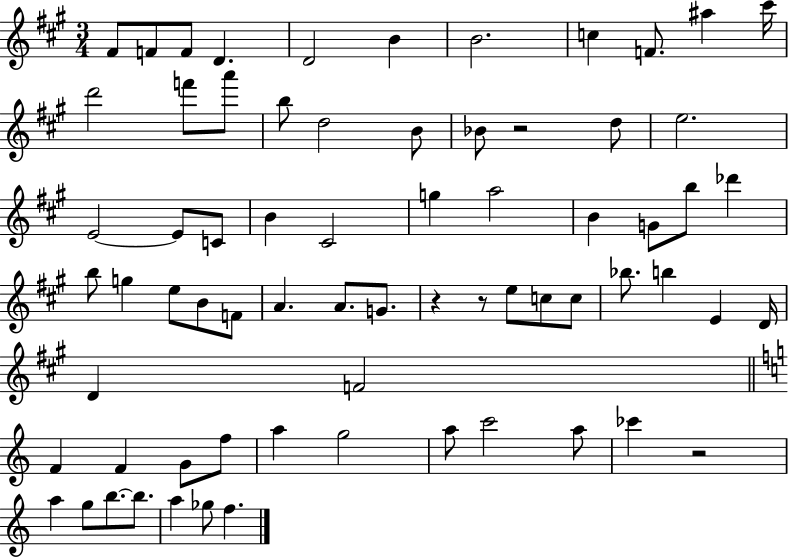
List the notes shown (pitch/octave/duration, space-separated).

F#4/e F4/e F4/e D4/q. D4/h B4/q B4/h. C5/q F4/e. A#5/q C#6/s D6/h F6/e A6/e B5/e D5/h B4/e Bb4/e R/h D5/e E5/h. E4/h E4/e C4/e B4/q C#4/h G5/q A5/h B4/q G4/e B5/e Db6/q B5/e G5/q E5/e B4/e F4/e A4/q. A4/e. G4/e. R/q R/e E5/e C5/e C5/e Bb5/e. B5/q E4/q D4/s D4/q F4/h F4/q F4/q G4/e F5/e A5/q G5/h A5/e C6/h A5/e Cb6/q R/h A5/q G5/e B5/e. B5/e. A5/q Gb5/e F5/q.